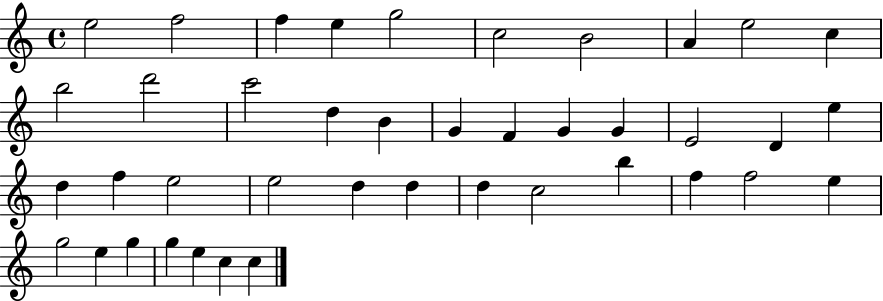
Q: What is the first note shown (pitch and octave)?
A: E5